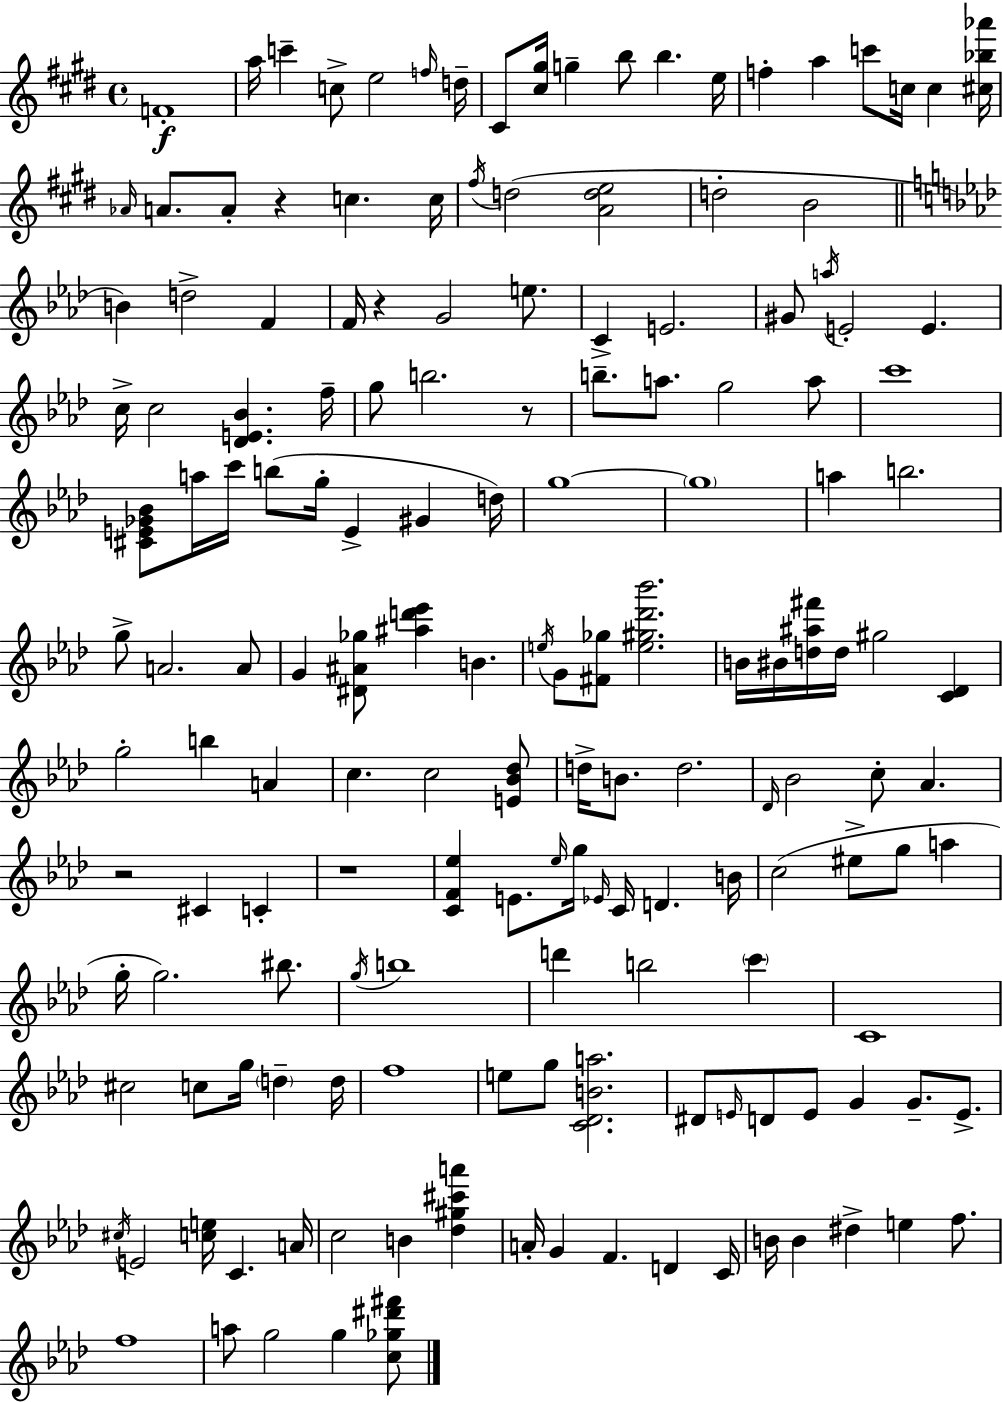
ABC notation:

X:1
T:
M:C
L:1/8
K:E
!f!.=F8 | a/2 !tenuto!=c'2 !accent!=c e4 {=f/2} !tenuto!=d/2 | C [cg]/2 !tenuto!=g2 b b3 e/2 | .=f2 a2 =c' =c/2 =c2 [^c_b_a']/2 |
{_A/2} =A3/2 .=A z2 =c3 =c/2 | {/f/2} (=d4 [A=de]4 | .=d4 B4 ||
K:Ab
=B2) !accent!=d4 F2 | F/2 z2 G4 =e3/2 | !accent!C2 =E6 | ^G {/=a/2} .=E4 =E3 |
!accent!c/2 c4 [D=EB]3 !tenuto!f/2 | g =b6 z | !tenuto!=b3/2 =a3/2 g4 =a | c'8 |
[^C=E_GB] =a/2 =c'/2 (=b .=g/2 !accent!=E2 ^G2 =d/2) | g8- | g8 | =a2 =b6 |
!accent!g =A6 =A | G2 [^D^A_g] [^a=d'e']2 =B3 | {/=e/2} G [^F_g] [=e^gd'b']6 | =B/2 ^B/2 [=d^a^f']/2 =d/2 ^g4 [C_D]2 |
.g4 =b2 =A2 | c3 c4 [=EBd] | !accent!=d/2 =B3/2 =d6 | {D/2} B4 .c A3 |
z4 ^C2 .=C2 | z8 | [CFe]2 =E3/2 {_e/2} g/2 {_E/2} C/2 =D3 =B/2 | (c4 !accent!^e g =a2 |
.g/2 g6) ^b3/2 | {/g/2} =b8 | =d'2 =b4 c'2 | C8 |
^c4 =c g/2 !tenuto!=d2 =d/2 | f8 | =e g [CD=B=a]6 | ^D {=E/2} =D =E G2 !tenuto!G3/2 !accent!=E3/2 |
{/^c/2} =E4 [=c=e]/2 =C3 =A/2 | c4 =B2 [d^g^c'=a']2 | .=A/2 G2 F3 =D2 C/2 | =B/2 =B2 !accent!^d2 =e2 f3/2 |
f8 | =a g4 g2 [c_g^d'^f'] |]